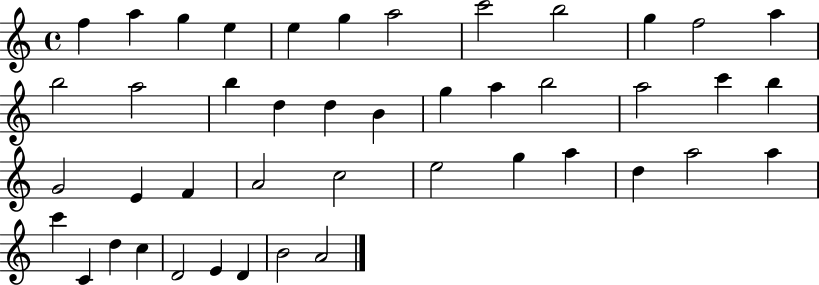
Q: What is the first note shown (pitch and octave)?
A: F5